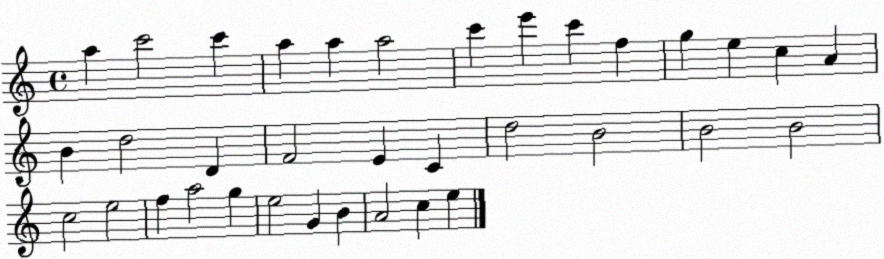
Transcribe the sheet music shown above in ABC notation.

X:1
T:
M:C
L:1/8
K:C
a2 c'4 c'2 | a2 a2 a4 | c'2 e'2 c'2 f2 | g2 e2 c2 A2 |
B2 d4 D2 | F4 E2 C2 | d4 B4 | B4 B4 |
c4 e4 | f2 a4 g2 | e4 G2 B2 | A4 c2 e2 |]